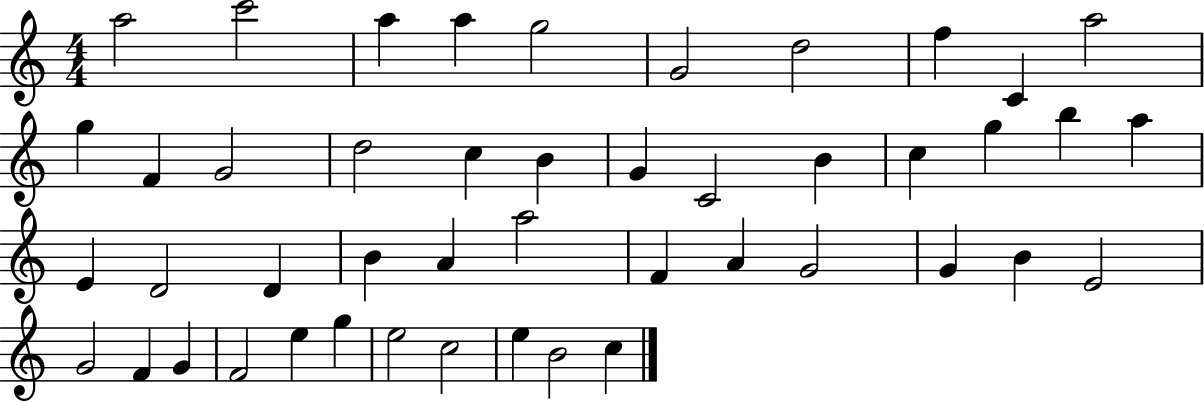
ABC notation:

X:1
T:
M:4/4
L:1/8
K:C
a4 c'4 | a2 a2 g4 | G4 d4 | f2 C2 a4 |
g2 F2 G4 | d4 c2 B2 | G2 C4 B2 | c2 g2 b2 a2 |
E2 D4 D2 | B2 A2 a4 | F2 A2 G4 | G2 B2 E4 |
G4 F2 G2 | F4 e2 g2 | e4 c4 | e2 B4 c2 |]